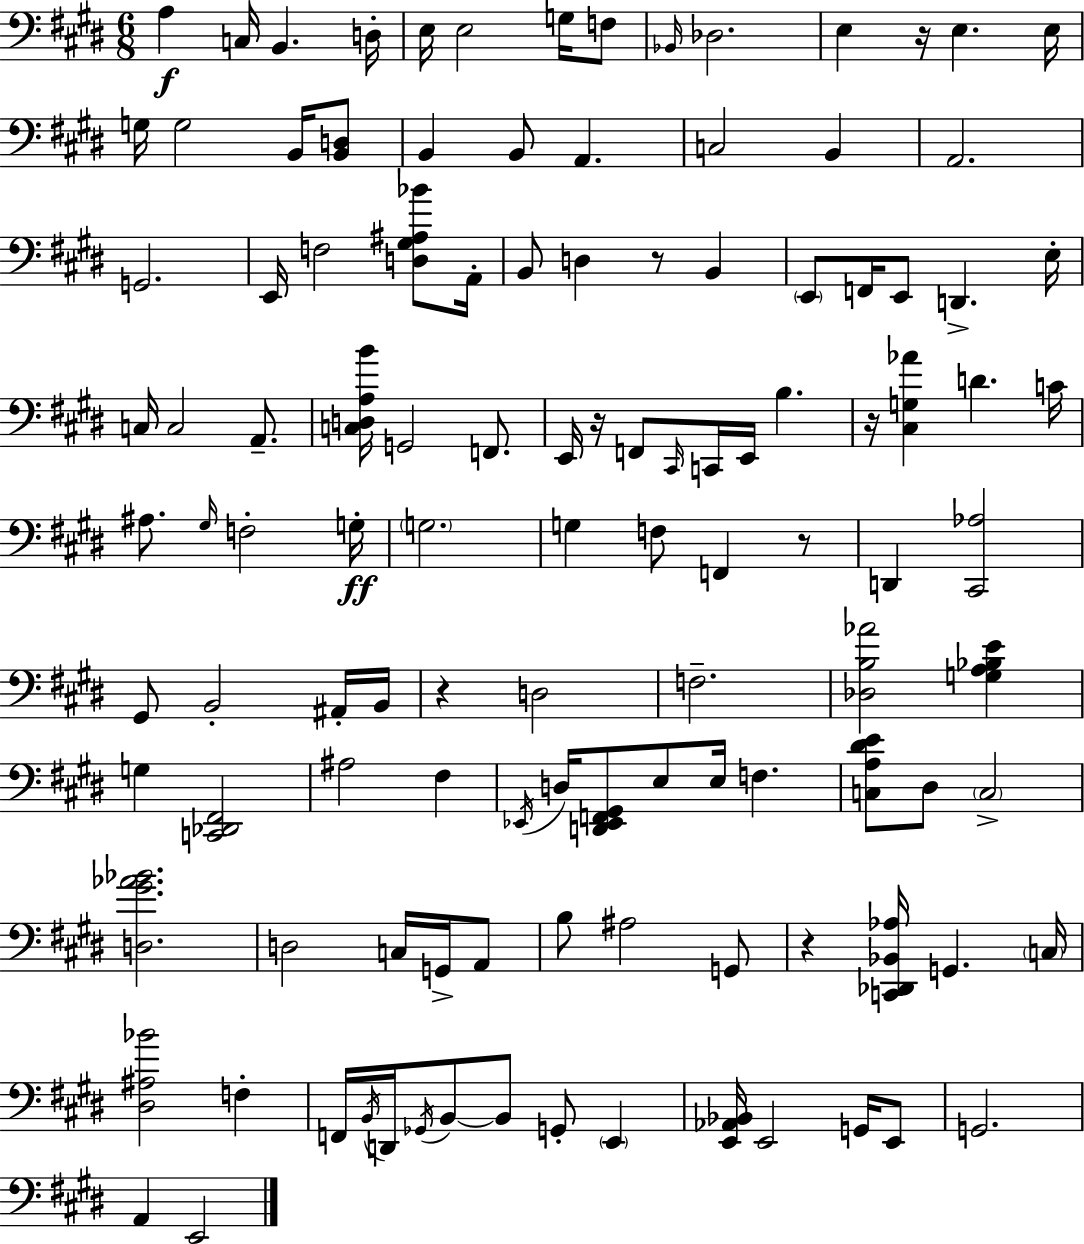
{
  \clef bass
  \numericTimeSignature
  \time 6/8
  \key e \major
  a4\f c16 b,4. d16-. | e16 e2 g16 f8 | \grace { bes,16 } des2. | e4 r16 e4. e16 | \break g16 g2 b,16 <b, d>8 | b,4 b,8 a,4. | c2 b,4 | a,2. | \break g,2. | e,16 f2 <d gis ais bes'>8 a,16-. | b,8 d4 r8 b,4 | \parenthesize e,8 f,16 e,8 d,4.-> e16-. | \break c16 c2 a,8.-- | <c d a b'>16 g,2 f,8. | e,16 r16 f,8 \grace { cis,16 } c,16 e,16 b4. | r16 <cis g aes'>4 d'4. c'16 | \break ais8. \grace { gis16 } f2-. g16-.\ff | \parenthesize g2. | g4 f8 f,4 r8 | d,4 <cis, aes>2 | \break gis,8 b,2-. ais,16-. b,16 | r4 d2 | f2.-- | <des b aes'>2 <g a bes e'>4 | \break g4 <c, des, fis,>2 | ais2 fis4 | \acciaccatura { ees,16 } d16 <d, ees, f, gis,>8 e8 e16 f4. | <c a dis' e'>8 dis8 \parenthesize c2-> | \break <d gis' aes' bes'>2. | d2 c16 g,16-> a,8 | b8 ais2 g,8 | r4 <c, des, bes, aes>16 g,4. \parenthesize c16 | \break <dis ais bes'>2 f4-. | f,16 \acciaccatura { b,16 } d,16 \acciaccatura { ges,16 } b,8~ b,8 g,8-. \parenthesize e,4 | <e, aes, bes,>16 e,2 g,16 e,8 | g,2. | \break a,4 e,2 | \bar "|."
}